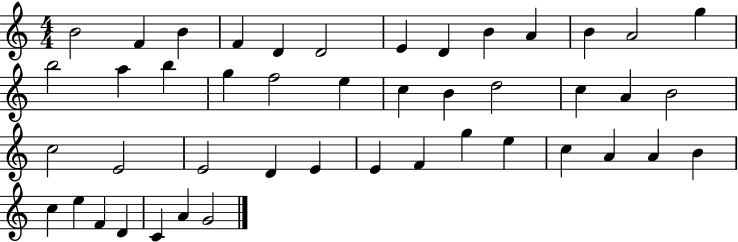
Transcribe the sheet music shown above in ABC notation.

X:1
T:
M:4/4
L:1/8
K:C
B4 F2 B2 | F2 D2 D4 | E2 D2 B2 A2 | B2 A4 g2 |
b4 a2 b2 | g2 f4 e2 | c2 B2 d4 | c2 A2 B4 |
c4 E4 | E4 D2 E2 | E2 F2 g2 e2 | c2 A2 A2 B2 |
c2 e2 F2 D2 | C2 A2 G4 |]